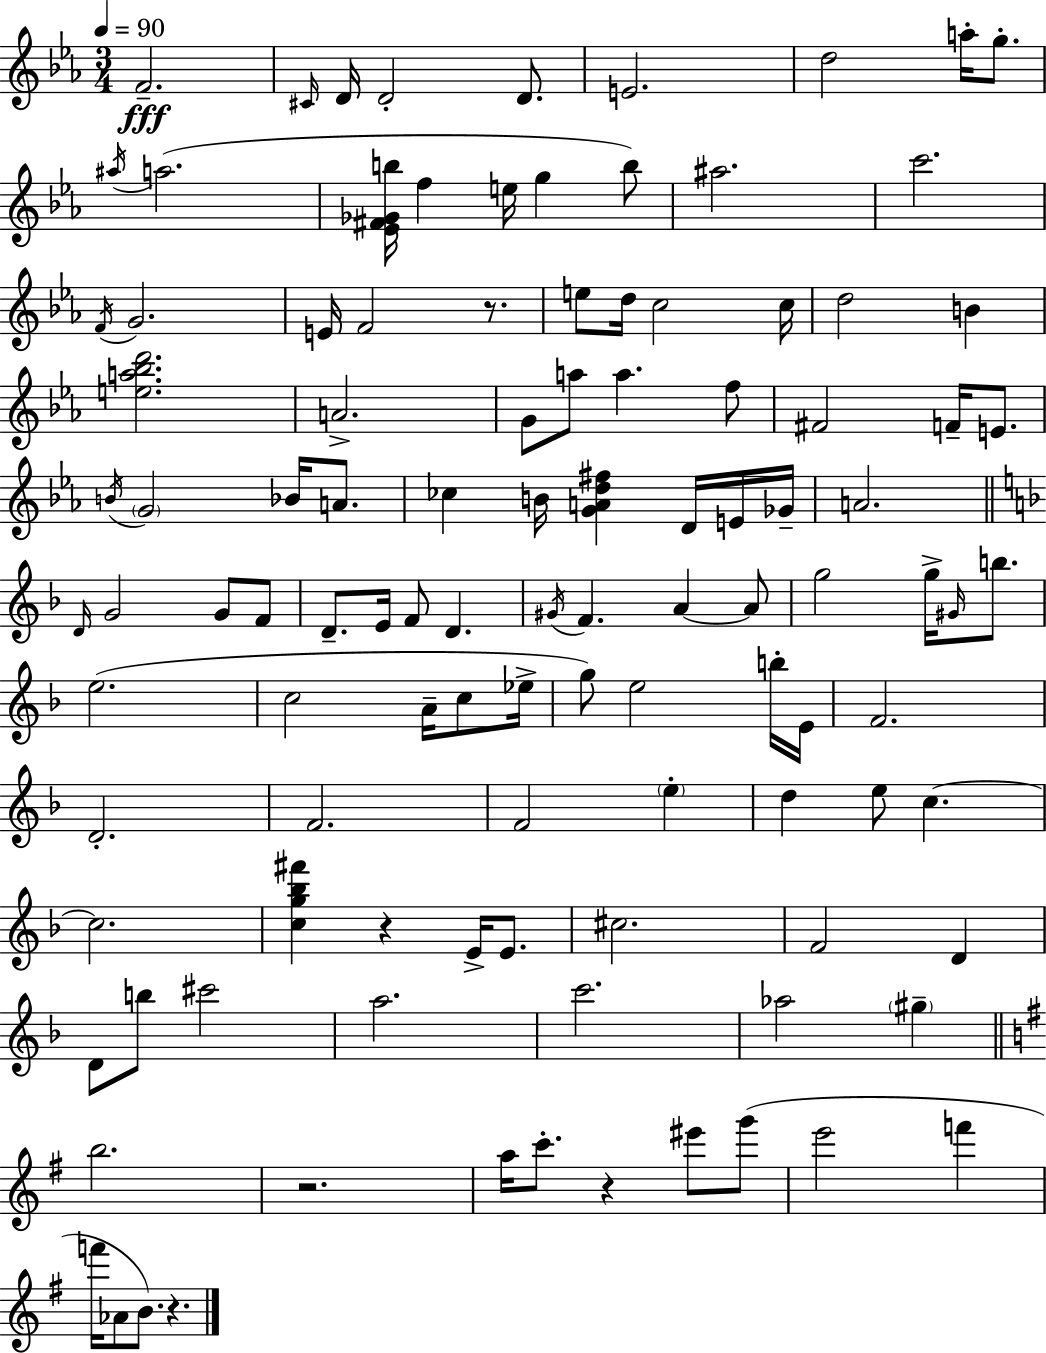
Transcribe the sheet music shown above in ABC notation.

X:1
T:
M:3/4
L:1/8
Q:1/4=90
K:Eb
!fff!!tenuto!F6 | {^C/2} D/2 .D4 D3/2 | =E6 | d4 .=a/2 .g3/2 |
{/^a/2} (=a6 | [E^F_G=b]/2 =f2 =e/2 =g2 =b) | ^a6 | c'6 |
{/F/2} G6 | =E/2 F4 z3/2 | =e d/2 c4 c/2 | d4 =B2 |
[=e=abd']6 | !accent!=A6 | G =a =a3 f | ^F4 !tenuto!=F/2 =E3/2 |
{/=B/2} G4 _B/2 =A3/2 | _c2 =B/2 [G=Ad^f]2 D/2 =E/2 !tenuto!_G/2 | =A6 ||
K:F
{D/2} G4 G F | !tenuto!D3/2 E/2 F D3 | {/^G/2} F3 A2- A | g4 !accent!g/2 {^G/2} =b3/2 |
(e6 | c4 !tenuto!A/2 c !accent!_e/2 | g) e4 .=b/2 E/2 | F6 |
.D6 | F6 | F4 .e2 | d2 e c3- |
c6 | [cgb^f']2 z2 !accent!E/2 E3/2 | ^c6 | F4 D2 |
D =b ^c'4 | a6 | c'6 | _a4 !tenuto!^g2 ||
K:G
b6 | z6 | a/2 .c'3/2 z2 ^e' (g' | e'4 =f'2 |
=f'/2 _A B3/2) z3 |]